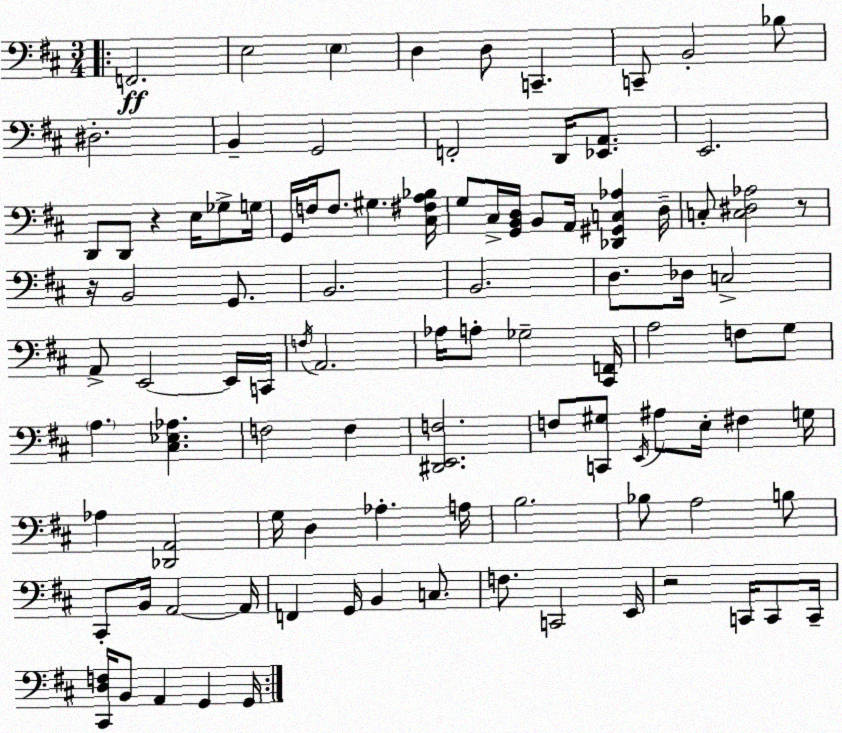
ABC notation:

X:1
T:
M:3/4
L:1/8
K:D clef=bass
|: !ff!=F,,6 | E,4 E,2 | D,2 D, !tenuto!=C,,3 | !tenuto!=C,, .B,,4 _B, |
.^D,6 | !tenuto!B,,2 G,,4 | .=F,,4 D,,/2 [_E,,A,,]3/2 | E,,6 |
D,, D,, z2 E,/2 !accent!_G, =G,/2 | G,,/2 =F,/2 =F,3/2 ^G,3 [C,^F,A,_B,]/2 | G, !accent!C,/2 [G,,B,,D,]/2 B,, A,,/2 [_D,,^G,,=C,_A,]2 !tenuto!=D,/2 | .=C, [=C,^D,_A,]4 z |
z/2 B,,4 G,,3/2 | B,,6 | B,,6 | D,3/2 _D,/2 !accent!=C,4 |
!accent!A,, E,,4- E,,/2 =C,,/2 | {/=F,/2} A,,6 | _A,/2 .=A, !tenuto!_G,4 [C,,=F,,]/2 | A,4 =F, G, |
A,3 [C,_E,_A,]3 | =F,4 =F,2 | [^D,,E,,=F,]6 | =F, [=C,,^G,] {/E,,/2} ^A, .E,/2 ^F,2 =G,/2 |
_A,2 [_D,,=A,,]4 | G,/2 D,2 ._A,3 =A,/2 | B,6 | _B, A,4 =B, |
.C,, B,,/2 A,,4- A,,/2 | =F,,2 G,,/2 B,,2 =C,3/2 | =F,3/2 =C,,4 E,,/2 | z4 =C,,/2 =C,, !tenuto!=C,,/2 |
[C,,D,=F,]/2 B,, A,,2 G,,2 G,,/2 :|